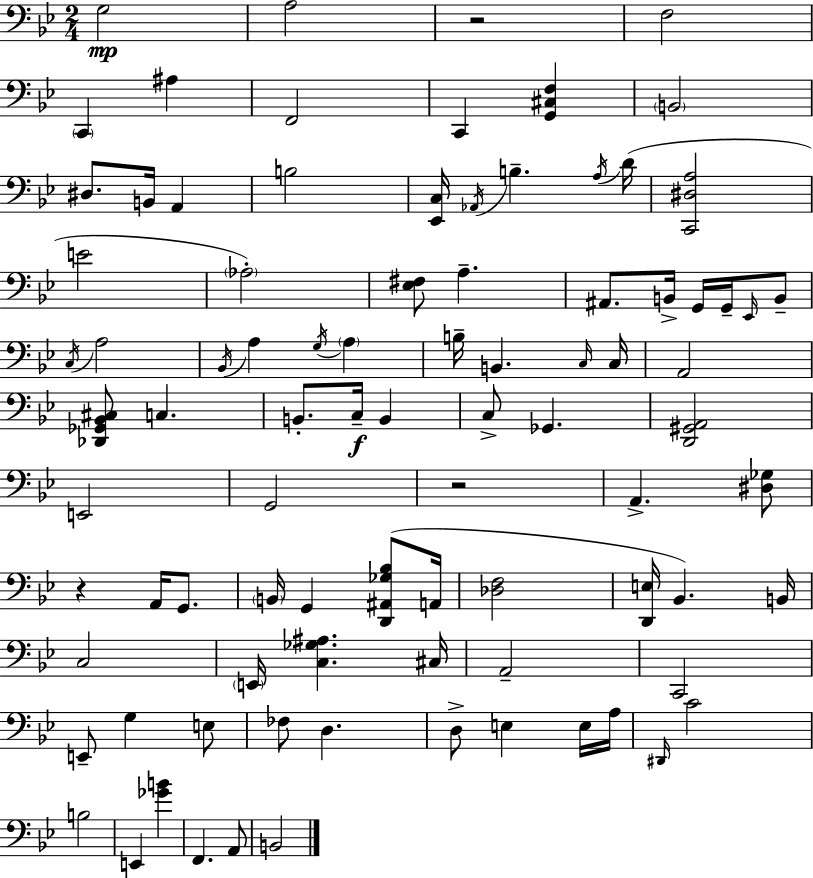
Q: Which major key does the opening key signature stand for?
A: Bb major